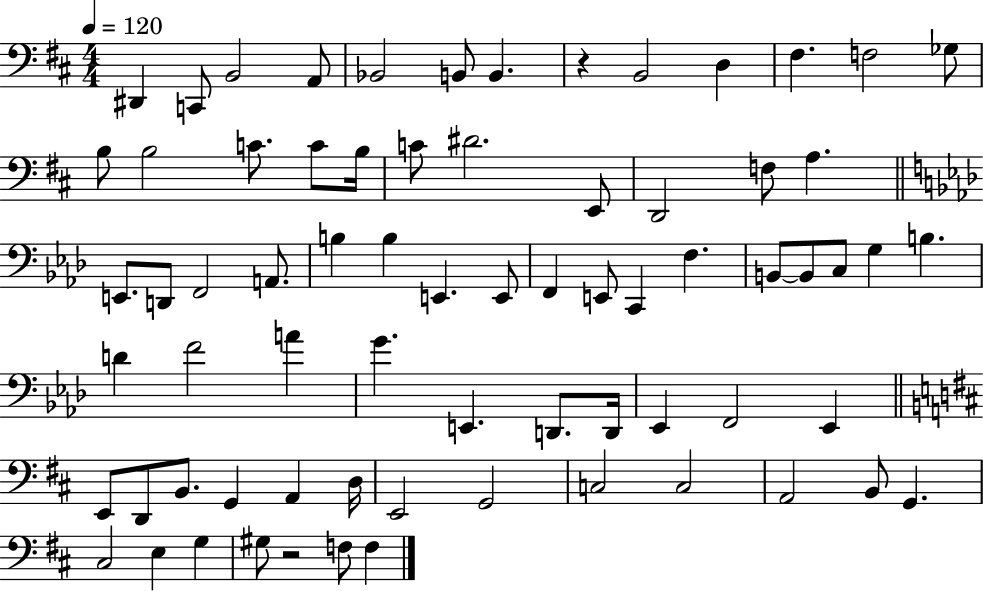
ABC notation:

X:1
T:
M:4/4
L:1/8
Q:1/4=120
K:D clef=bass
^D,,2 =C,, B,,4 A,, | _B,,4 =B,, =B,,3 | z2 B,,4 D,2 | F,3 =F,4 _G, |
B, B,4 =C3/2 =C B,/2 | =C ^D6 E,, | D,,4 =F, A,3 ||
K:Ab clef=bass
=E,,3/2 =D,, F,,4 =A,,3/2 | =B,2 =B,2 =E,,3 =E,, | F,,2 =E,, C,,2 F,3 | =B,,- =B,, C, G,2 =B,3 |
=D2 F4 =A2 | G3 =E,,3 =D,,3/2 =D,,/2 | E,,2 F,,4 E,,2 ||
K:D clef=bass
E,, D,, B,,3/2 G,,2 A,,2 D,/2 | E,,4 G,,4 | =C,4 =C,4 | A,,4 B,, G,,3 |
C,4 E,2 G,2 | ^G, z4 =F, =F,2 |]